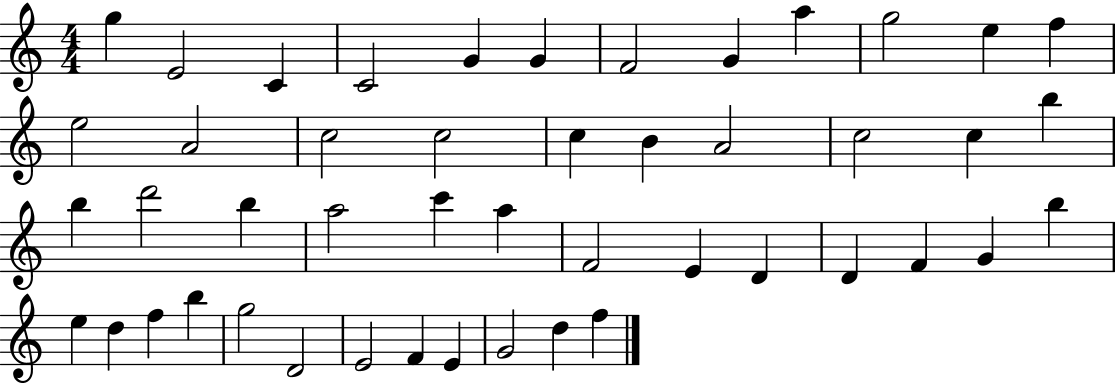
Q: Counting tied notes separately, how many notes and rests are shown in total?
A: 47